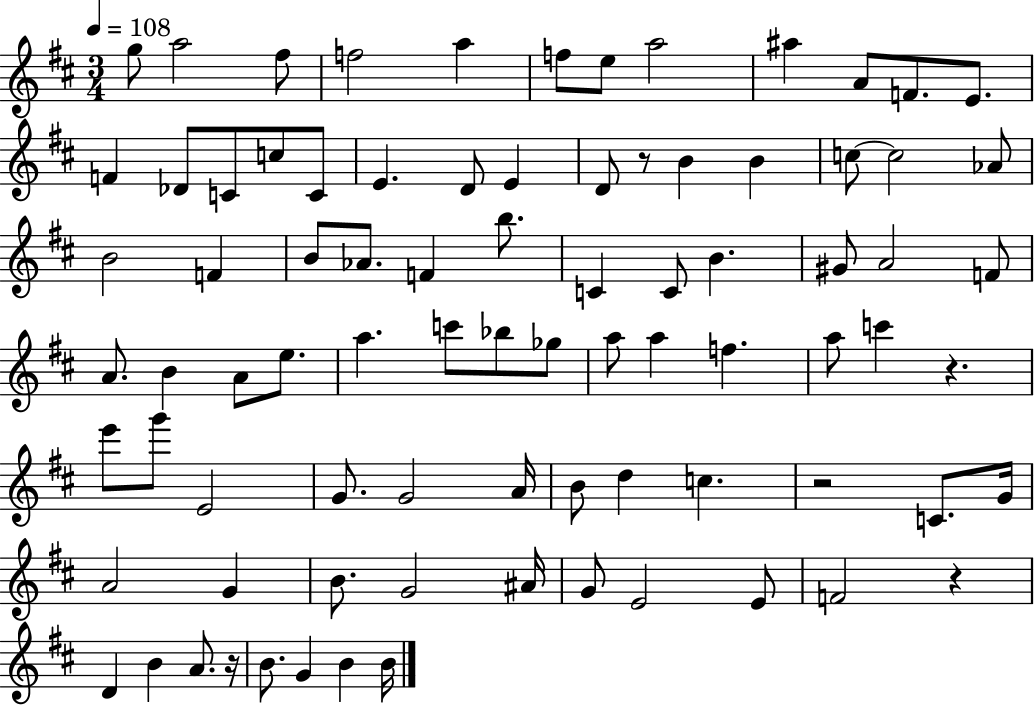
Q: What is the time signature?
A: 3/4